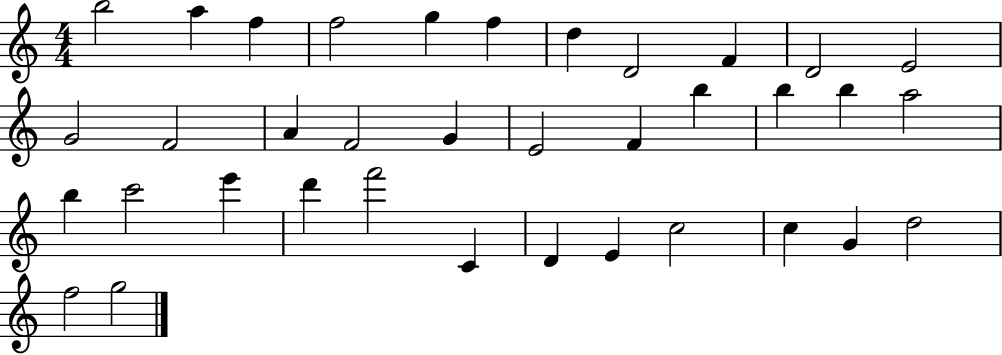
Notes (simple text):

B5/h A5/q F5/q F5/h G5/q F5/q D5/q D4/h F4/q D4/h E4/h G4/h F4/h A4/q F4/h G4/q E4/h F4/q B5/q B5/q B5/q A5/h B5/q C6/h E6/q D6/q F6/h C4/q D4/q E4/q C5/h C5/q G4/q D5/h F5/h G5/h